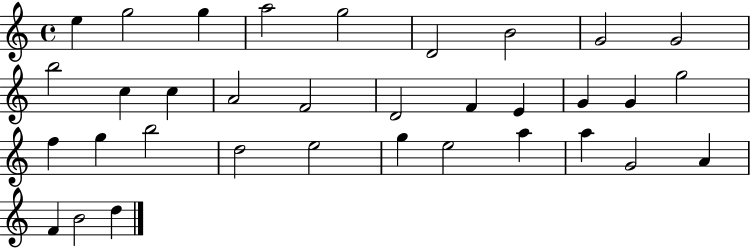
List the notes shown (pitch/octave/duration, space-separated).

E5/q G5/h G5/q A5/h G5/h D4/h B4/h G4/h G4/h B5/h C5/q C5/q A4/h F4/h D4/h F4/q E4/q G4/q G4/q G5/h F5/q G5/q B5/h D5/h E5/h G5/q E5/h A5/q A5/q G4/h A4/q F4/q B4/h D5/q